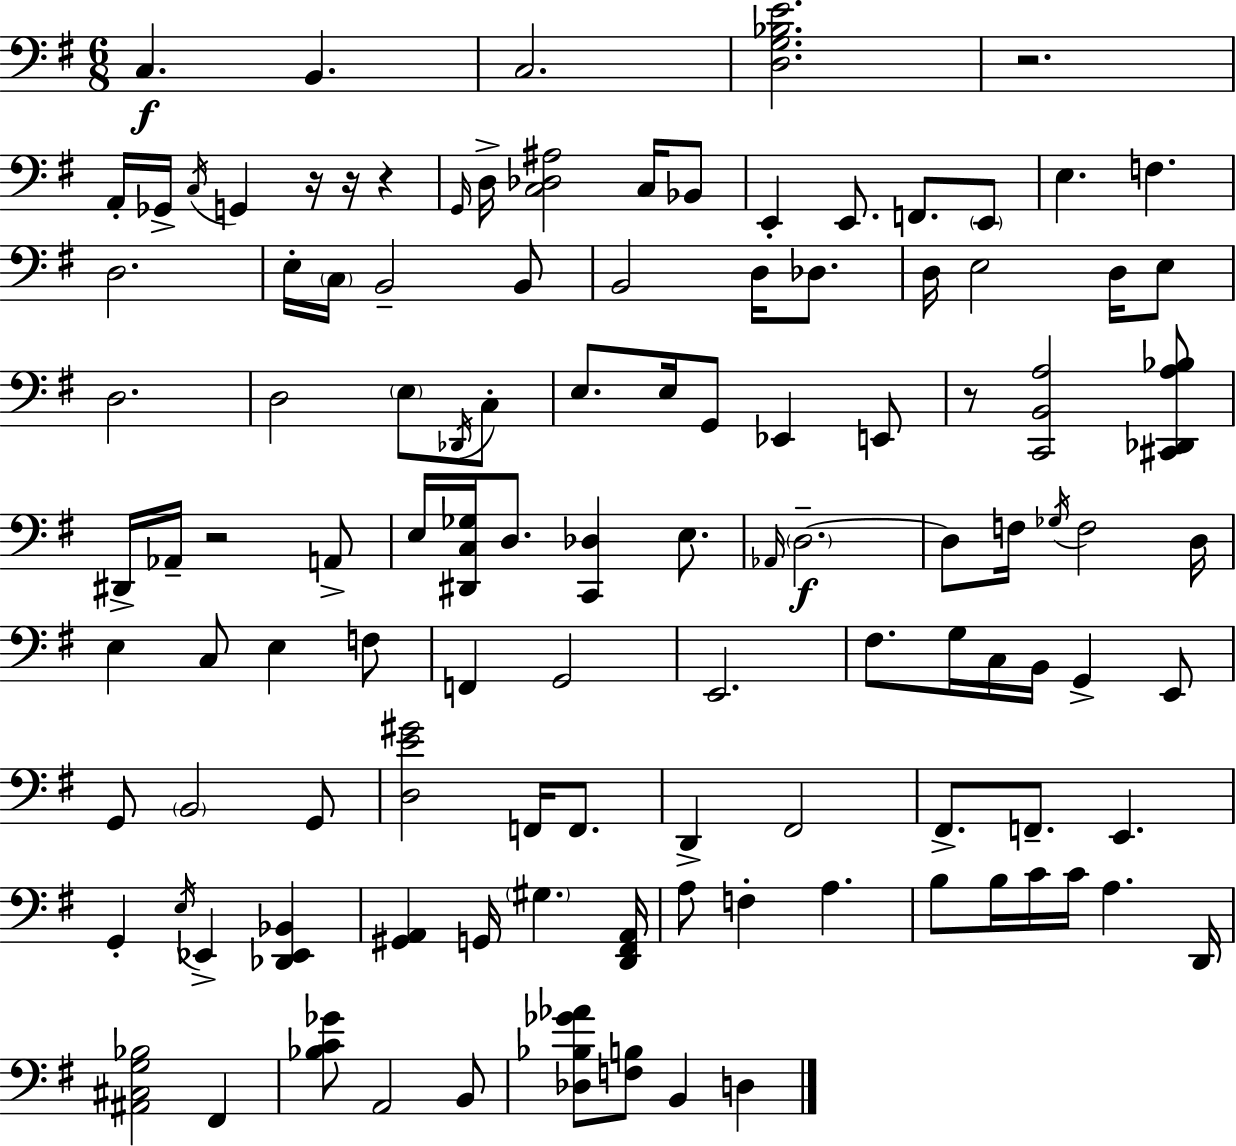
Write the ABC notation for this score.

X:1
T:
M:6/8
L:1/8
K:Em clef=bass
!f!C,3 B,,3 | C,6 | [D,G,_B,E]6 | z6 |
.A,,/2 !accent!_G,,/2 {/C,/2} =G,,2 z/2 z/2 z2 | {G,,/2} !accent!D,/2 [C,_D,^A,]4 C,/2 _B,, | .E,,2 E,,3/2 =F,,3/2 E,, | E,3 =F,3 |
D,6 | .E,/2 C,/2 !tenuto!B,,4 B,, | B,,4 D,/2 _D,3/2 | D,/2 E,4 D,/2 E, |
D,6 | D,4 E, {/_D,,/2} .C, | E,3/2 E,/2 G,, _E,,2 =E,, | z [C,,B,,A,]4 [^C,,_D,,A,_B,] |
!accent!^D,,/2 !tenuto!_A,,/2 z4 !accent!=A,, | E,/2 [^D,,C,_G,]/2 =D,3/2 [C,,_D,]2 E,3/2 | {_A,,/2} !f!!tenuto!D,6- | D, =F,/2 {/_G,/2} =F,4 D,/2 |
E,2 C, E,2 =F, | =F,,2 G,,4 | E,,6 | F,3/2 G,/2 C,/2 B,,/2 !accent!G,,2 E,, |
G,, B,,4 G,, | [D,E^G]4 =F,,/2 =F,,3/2 | !accent!D,,2 F,,4 | !accent!F,,3/2 !tenuto!=F,,3/2 E,,3 |
.G,,2 {/E,/2} !accent!_E,,2 [_D,,_E,,_B,,]2 | [^G,,A,,]2 =G,,/2 ^G,3 [D,,F,,A,,]/2 | A, .=F,2 A,3 | B, B,/2 C/2 C/2 A,3 D,,/2 |
[^A,,^C,G,_B,]4 F,,2 | [_B,C_G] A,,4 =B,, | [_D,_B,_G_A] [=F,=B,] =B,,2 =D,2 |]